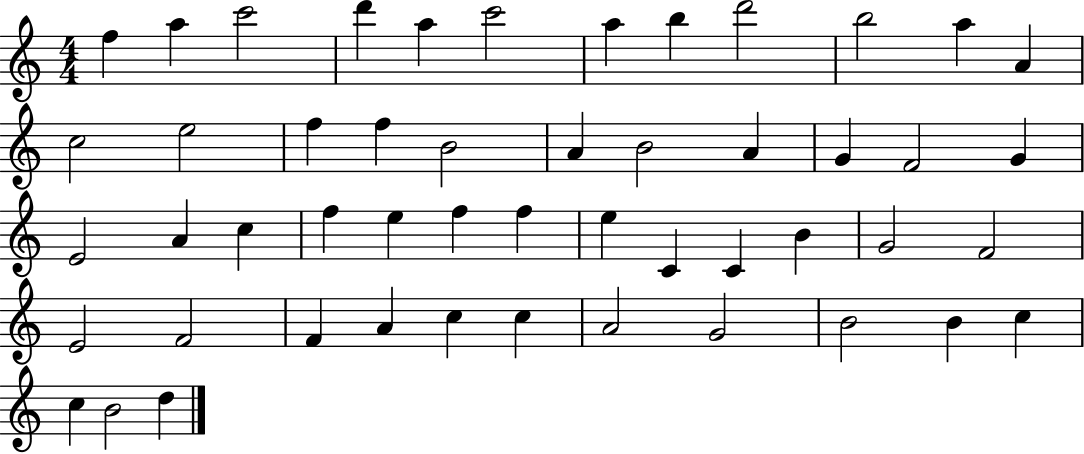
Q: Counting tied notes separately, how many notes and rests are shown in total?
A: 50